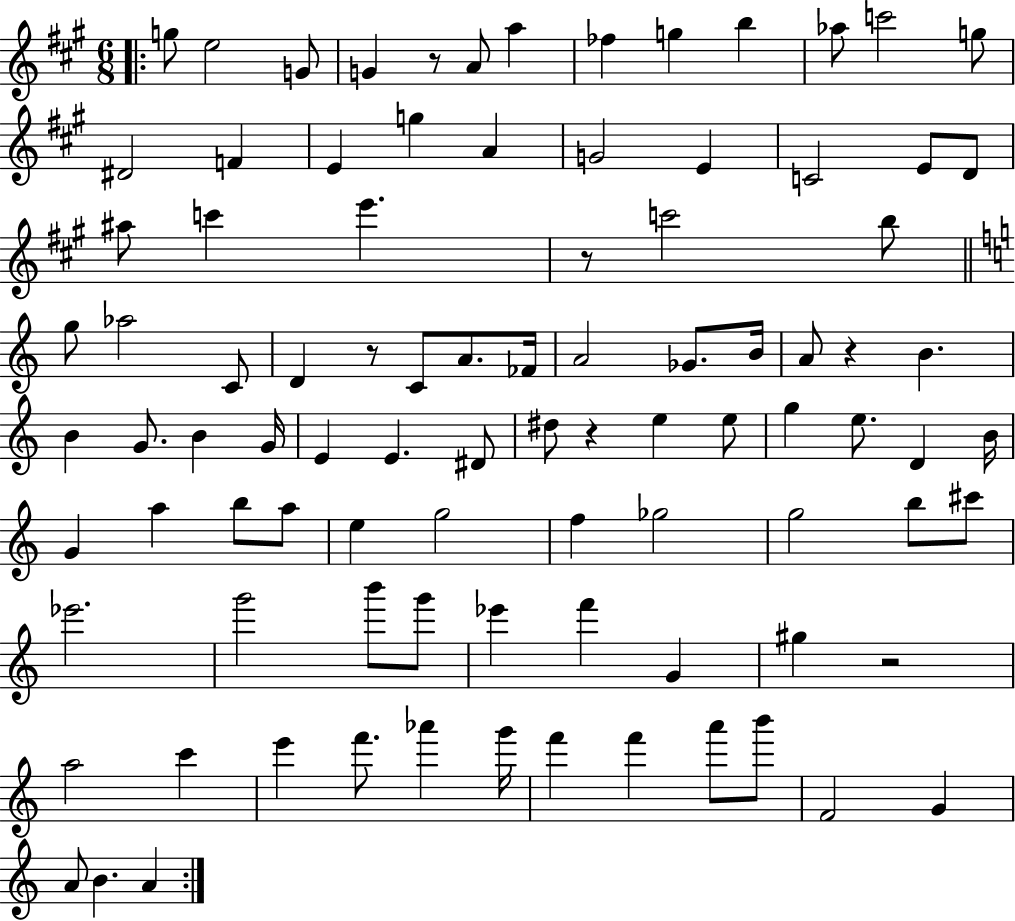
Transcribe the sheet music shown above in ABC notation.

X:1
T:
M:6/8
L:1/8
K:A
|: =g e4 =G | =G2 z A a2 | _f2 =g2 b2 | _a =c'4 =g |
^D4 =F2 | E2 =g2 A2 | =G4 E2 | =C4 E D |
^a =c'2 e'3 | z =c'4 b ||
K:C
g _a4 C | D2 z C A3/2 _F/2 | A4 _G3/2 B/2 | A z2 B3 |
B2 G3/2 B2 G/2 | E2 E3 ^D | ^d z2 e2 e | g2 e3/2 D2 B/2 |
G2 a2 b a | e2 g4 | f2 _g4 | g4 b ^c' |
_e'6 | g'4 b' g' | _e'2 f'2 G2 | ^g2 z4 |
a4 c'2 | e'2 f'3/2 _a'2 g'/2 | f'2 f'2 a' b' | F4 G2 |
A B3 A2 :|